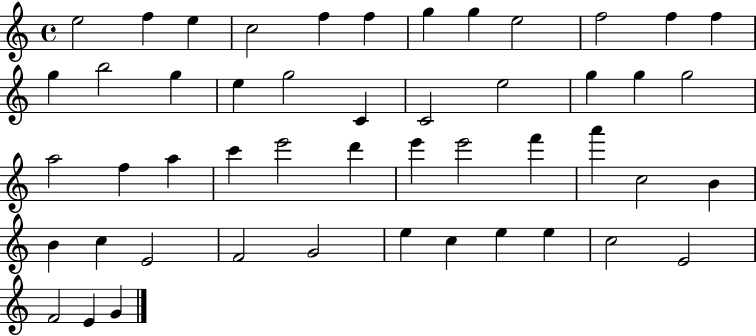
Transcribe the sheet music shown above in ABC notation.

X:1
T:
M:C
L:1/8
K:C
e4 f2 e2 | c4 f2 f2 | g2 g2 e4 | f4 f2 f2 |
g2 b4 g2 | e2 g4 C2 | C4 e4 | g2 g2 g4 |
a4 f2 a2 | c'2 e'4 d'2 | e'2 e'4 f'2 | a'2 c4 B2 |
B2 c2 E4 | F4 G4 | e2 c2 e2 e2 | c4 E4 |
F4 E2 G2 |]